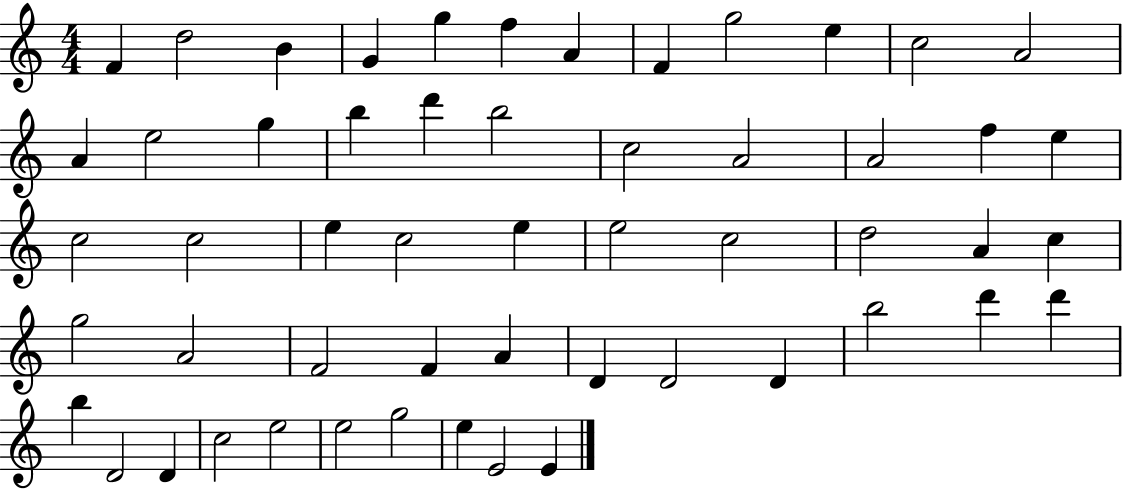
{
  \clef treble
  \numericTimeSignature
  \time 4/4
  \key c \major
  f'4 d''2 b'4 | g'4 g''4 f''4 a'4 | f'4 g''2 e''4 | c''2 a'2 | \break a'4 e''2 g''4 | b''4 d'''4 b''2 | c''2 a'2 | a'2 f''4 e''4 | \break c''2 c''2 | e''4 c''2 e''4 | e''2 c''2 | d''2 a'4 c''4 | \break g''2 a'2 | f'2 f'4 a'4 | d'4 d'2 d'4 | b''2 d'''4 d'''4 | \break b''4 d'2 d'4 | c''2 e''2 | e''2 g''2 | e''4 e'2 e'4 | \break \bar "|."
}